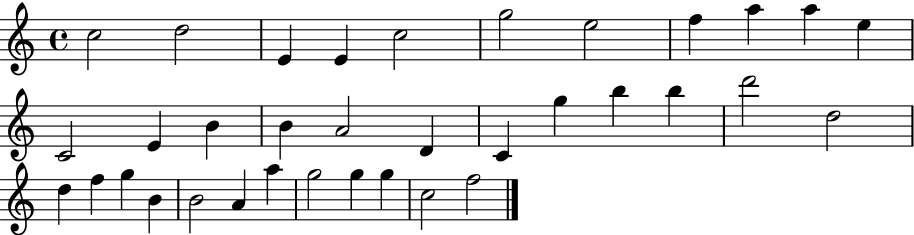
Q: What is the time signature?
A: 4/4